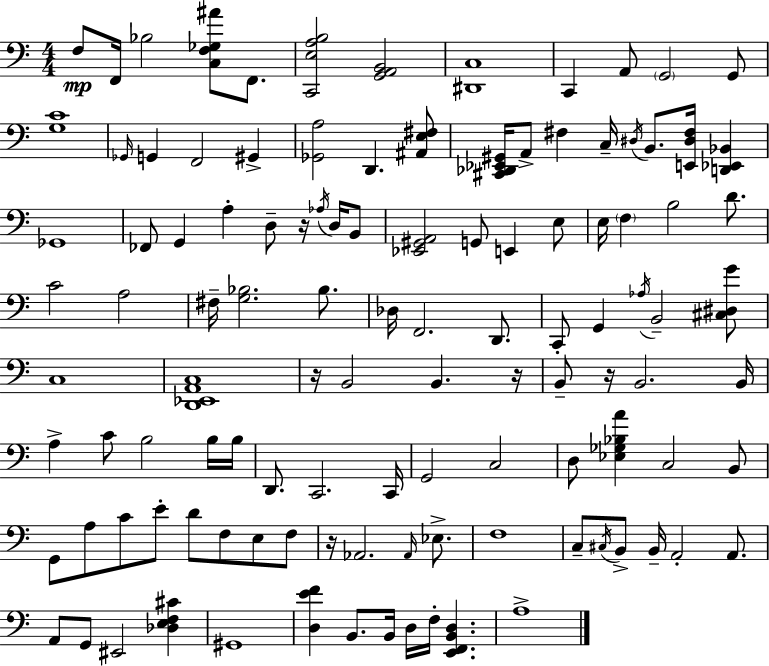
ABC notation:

X:1
T:
M:4/4
L:1/8
K:C clef=bass
!mp!F, F,,/2 _B,4 [C,F,_G,^A] F,,3/2 | [C,,E,A,B,]4 [G,,A,,B,,]4 | [^D,,C,]8 | C,,2 A,, G,,4 G,, |
[G,C]8 | {_G,,/2} =G,,2 F,,4 !accent!^G,,2 | [_G,,A,]4 D,,3 [^A,,E,^F,] | [^C,,_D,,_E,,^G,,]/2 !accent!A,, ^F,2 !tenuto!=C,/2 {/^D,/2} B,,3/2 [=E,,^D,^F,]/2 [=D,,_E,,_B,,]2 |
_G,,8 | _F,, G,,2 .A,2 !tenuto!D, z/2 {/_A,/2} D,/2 B,, | [_E,,^G,,A,,]4 =G,, =E,,2 =E, | E,/2 F,2 B,4 D3/2 |
C4 A,4 | !tenuto!^F,/2 [G,_B,]6 _B,3/2 | _D,/2 F,,6 =D,,3/2 | .C,, G,,2 {/_A,/2} !tenuto!B,,4 [^C,^D,G] |
C,8 | [D,,_E,,A,,C,]8 | z/2 B,,4 B,,3 z/2 | !tenuto!B,, z/2 B,,6 B,,/2 |
!accent!A,2 C B,4 B,/2 B,/2 | D,,3/2 C,,6 C,,/2 | G,,4 C,4 | D, [_E,_G,_B,A]2 C,4 =B,, |
G,, A, C .E D F, E, F, | z/2 _A,,6 {_A,,/2} !accent!_E,3/2 | F,8 | !tenuto!C, {/^C,/2} !accent!B,, !tenuto!B,,/2 .A,,4 A,,3/2 |
A,, G,, ^E,,4 [_D,=E,F,^C]2 | ^G,,8 | [D,EF]2 B,,3/2 B,,/2 D,/2 .F,/2 [E,,F,,B,,D,]3 | !accent!A,8 |]